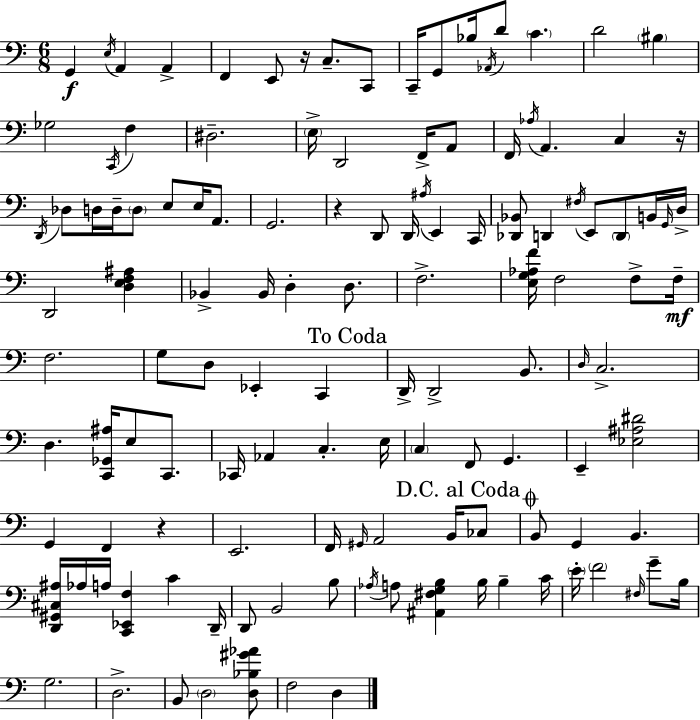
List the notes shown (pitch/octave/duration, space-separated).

G2/q {E3/s} A2/q A2/q F2/q E2/e R/s C3/e. C2/e C2/s G2/e Bb3/s {Ab2/s} D4/e C4/q. D4/h B#3/q Gb3/h {C2/s} F3/q D#3/h. E3/s D2/h F2/s A2/e F2/s {Ab3/s} A2/q. C3/q R/s {D2/s} Db3/e D3/s D3/s D3/e E3/e E3/s A2/e. G2/h. R/q D2/e D2/s {A#3/s} E2/q C2/s [Db2,Bb2]/e D2/q {F#3/s} E2/e D2/e B2/s {G2/s} D3/s D2/h [D3,E3,F3,A#3]/q Bb2/q Bb2/s D3/q D3/e. F3/h. [E3,G3,Ab3,F4]/s F3/h F3/e F3/s F3/h. G3/e D3/e Eb2/q C2/q D2/s D2/h B2/e. {D3/s} C3/h. D3/q. [C2,Gb2,A#3]/s E3/e C2/e. Cb2/s Ab2/q C3/q. E3/s C3/q F2/e G2/q. E2/q [Eb3,A#3,D#4]/h G2/q F2/q R/q E2/h. F2/s {G#2/s} A2/h B2/s Cb3/e B2/e G2/q B2/q. [D2,G#2,C#3,A#3]/s Ab3/s A3/s [C2,Eb2,F3]/q C4/q D2/s D2/e B2/h B3/e {Ab3/s} A3/e [A#2,F#3,G3,B3]/q B3/s B3/q C4/s E4/s F4/h {F#3/s} G4/e B3/s G3/h. D3/h. B2/e D3/h [D3,Bb3,G#4,Ab4]/e F3/h D3/q